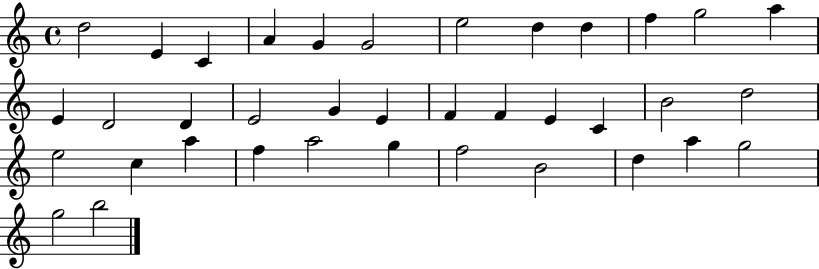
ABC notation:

X:1
T:
M:C
L:1/8
K:C
d4 E2 C2 | A2 G2 G4 | e4 d2 d2 | f2 g4 a2 |
E2 D4 D2 | E4 G2 E2 | F2 F2 E2 C2 | B4 d4 |
e4 c2 a2 | f2 a4 g2 | f4 B4 | d2 a2 g4 |
g4 b4 |]